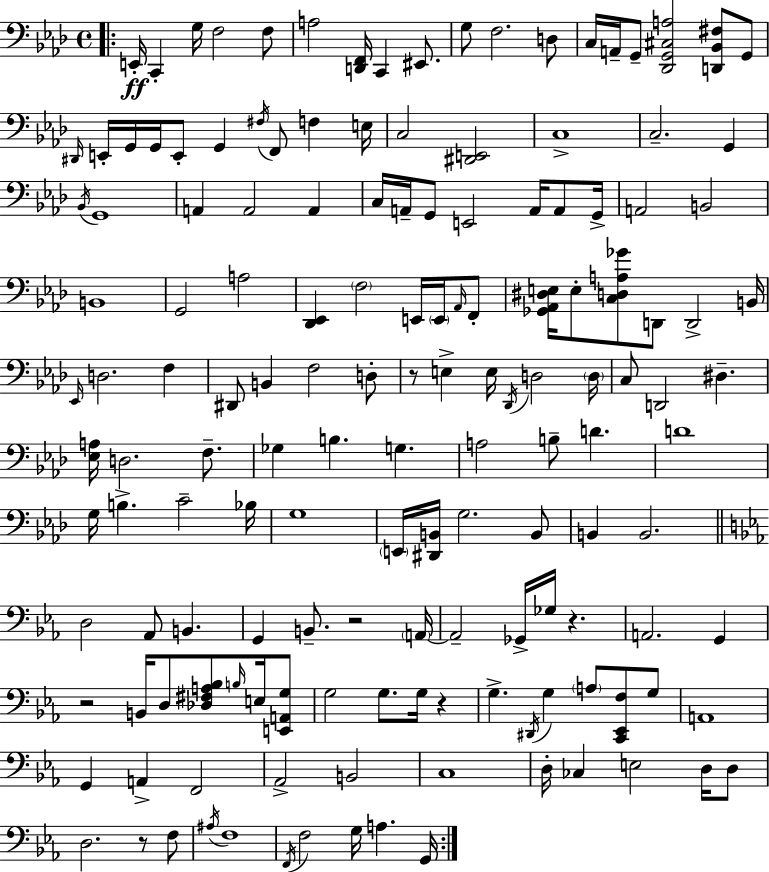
{
  \clef bass
  \time 4/4
  \defaultTimeSignature
  \key aes \major
  \repeat volta 2 { \bar ".|:" e,16-.\ff c,4-. g16 f2 f8 | a2 <d, f,>16 c,4 eis,8. | g8 f2. d8 | c16 a,16-- g,8-- <des, g, cis a>2 <d, bes, fis>8 g,8 | \break \grace { dis,16 } e,16-. g,16 g,16 e,8-. g,4 \acciaccatura { fis16 } f,8 f4 e16 | c2 <dis, e,>2 | c1-> | c2.-- g,4 | \break \acciaccatura { bes,16 } g,1 | a,4 a,2 a,4 | c16 a,16-- g,8 e,2 a,16 a,8 g,16-> | a,2 b,2 | \break b,1 | g,2 a2 | <des, ees,>4 \parenthesize f2 e,16 \parenthesize e,16 \grace { aes,16 } f,8-. | <ges, aes, dis e>16 e8-. <c d a ges'>8 d,8 d,2-> b,16 | \break \grace { ees,16 } d2. f4 | dis,8 b,4 f2 d8-. | r8 e4-> e16 \acciaccatura { des,16 } d2 \parenthesize d16 | c8 d,2 dis4.-- | \break <ees a>16 d2. f8.-- | ges4 b4. g4. | a2 b8-- d'4. | d'1 | \break g16 b4.-> c'2-- bes16 | g1 | \parenthesize e,16 <dis, b,>16 g2. b,8 | b,4 b,2. | \break \bar "||" \break \key ees \major d2 aes,8 b,4. | g,4 b,8.-- r2 \parenthesize a,16~ | a,2-- ges,16-> ges16 r4. | a,2. g,4 | \break r2 b,16 d8 <des fis a bes>8 \grace { b16 } e16 <e, a, g>8 | g2 g8. g16 r4 | g4.-> \acciaccatura { dis,16 } g4 \parenthesize a8 <c, ees, f>8 g8 | a,1 | \break g,4 a,4-> f,2 | aes,2-> b,2 | c1 | d16-. ces4 e2 d16 d8 | \break d2. r8 f8 | \acciaccatura { ais16 } f1 | \acciaccatura { f,16 } f2 g16 a4. g,16 | }
}